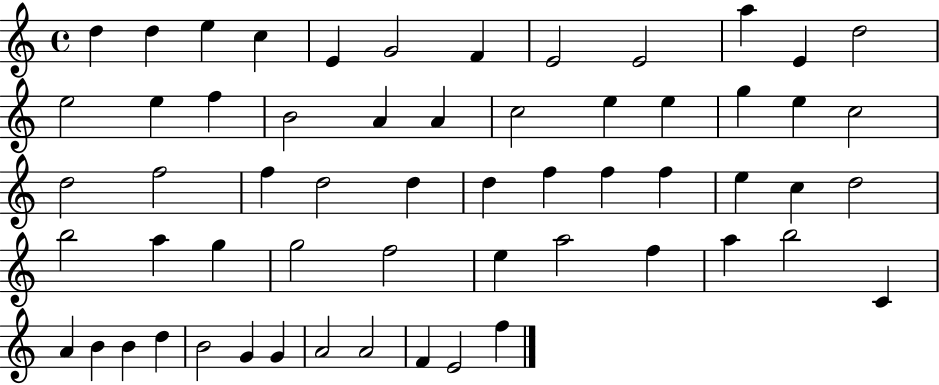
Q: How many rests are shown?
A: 0